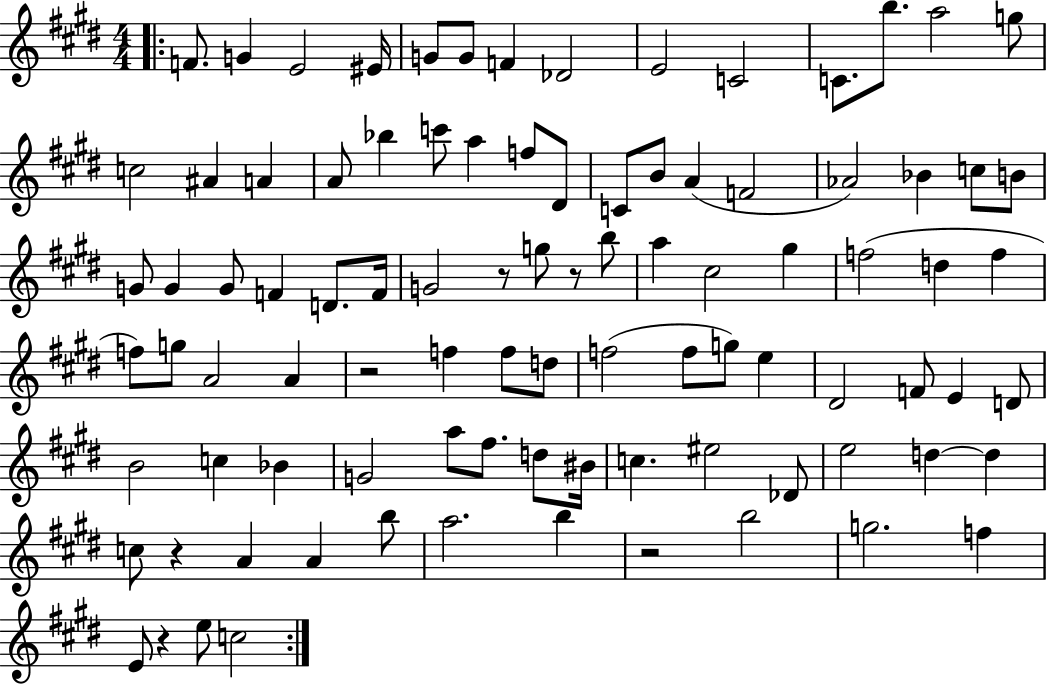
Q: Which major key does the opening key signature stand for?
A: E major